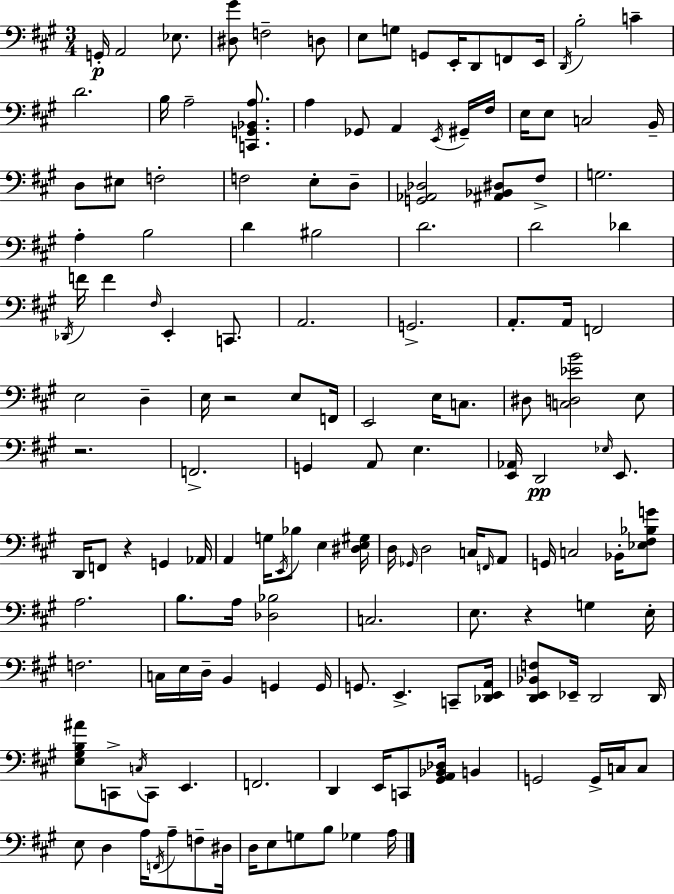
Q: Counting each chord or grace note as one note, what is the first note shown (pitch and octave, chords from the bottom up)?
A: G2